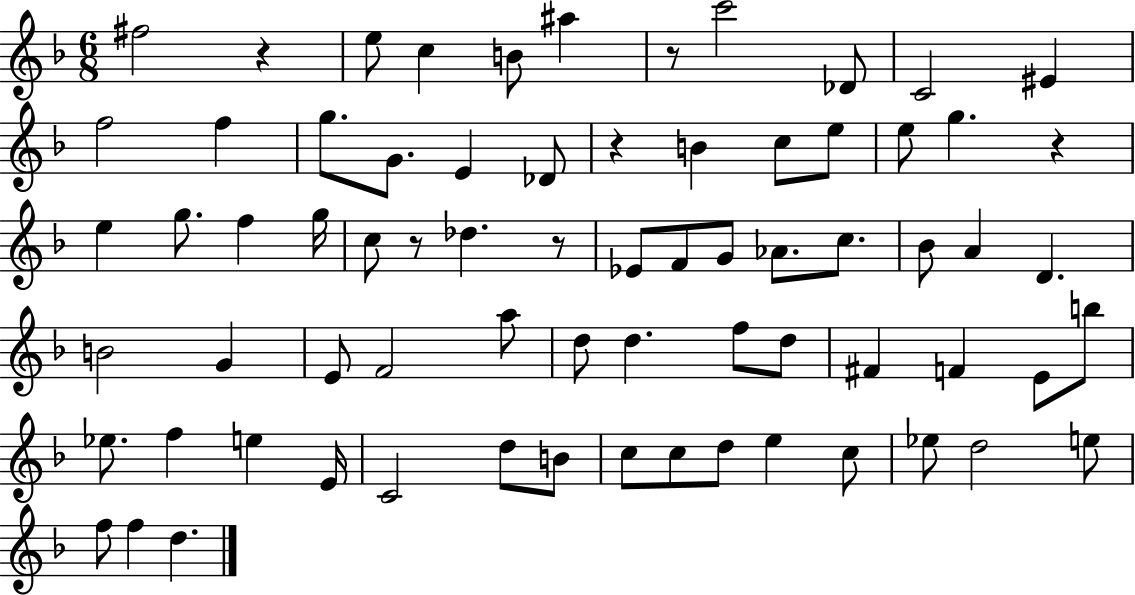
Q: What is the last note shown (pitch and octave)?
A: D5